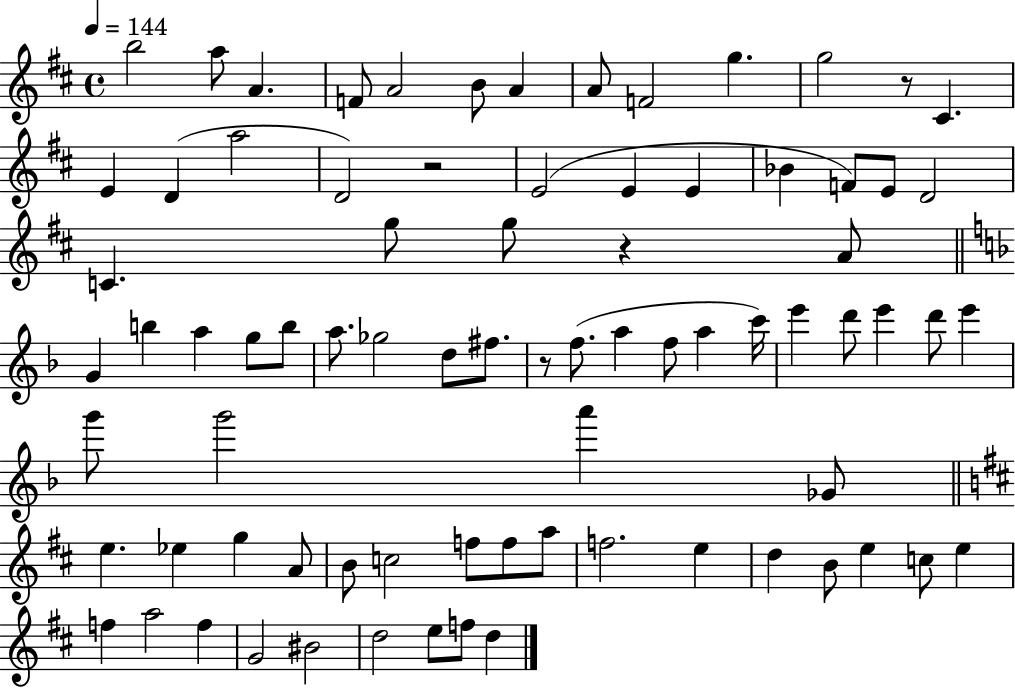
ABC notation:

X:1
T:
M:C
L:1/8
Q:1/4=144
K:D
b4 a A3 | =F A4 B A2 | A =F4 g3 | g4 z C3 |
E2 (D2 a4 | D4) z4 | (E4 E2 E2 | _B2 =F) E D4 |
=C3 g g z2 A ||
K:F
G2 =b2 a2 g =b | a3/2 _g4 d ^f3/2 | z (f3/2 a2 f a2 c'/2) | e'2 d' e'2 d' e'2 |
g' g'4 a'2 _G ||
K:D
e3 _e2 g2 A | B =c4 =f =f a | =f6 e2 | d2 B e2 =c e2 |
=f2 a4 =f2 | G4 ^B4 | d4 e =f d2 |]